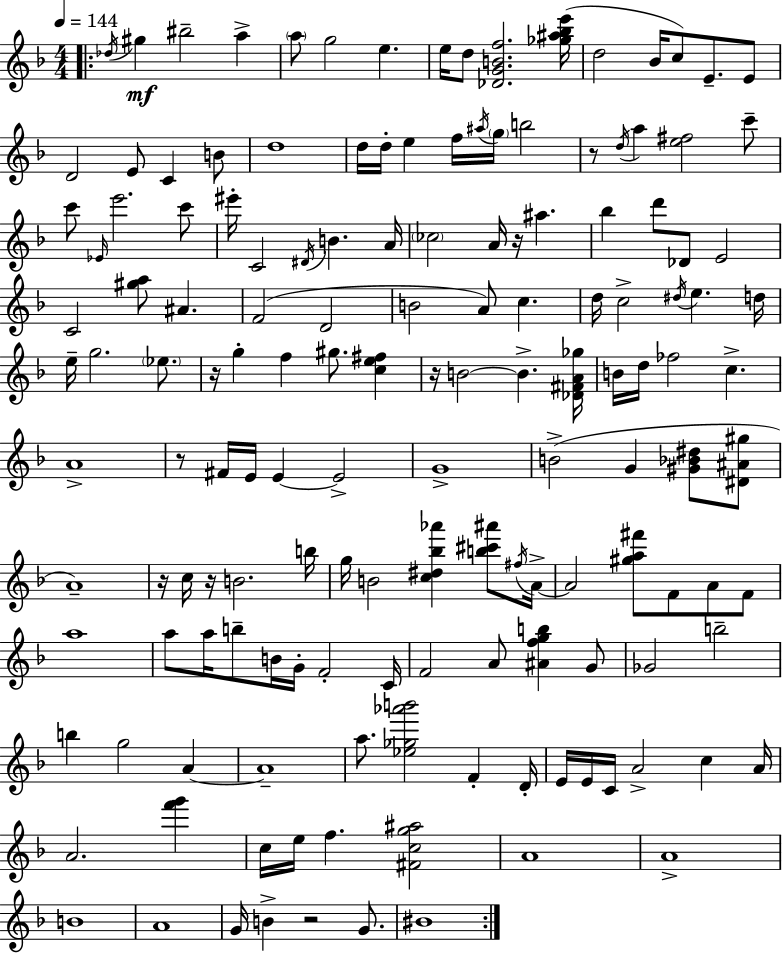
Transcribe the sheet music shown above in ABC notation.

X:1
T:
M:4/4
L:1/8
Q:1/4=144
K:F
|: {/_d/2} !mf!^g2 !tenuto!^b4 !accent!a2 | a g4 e3 | e/2 d [_DG=Bf]6 ([_g^a_be']/2 | d4 B/2 c) !tenuto!E3/2 E |
D4 E C2 =B | d8 | d/2 .d/2 e2 f/2 {/^a/2} g/2 =b4 | z {/d/2} a2 [e^f]4 !tenuto!c' |
c' {_E/2} =e'6 c' | .^e'/2 C4 {/^D/2} =B3 A/2 | _c4 A/2 z/2 ^a3 | b2 d' _D E4 |
C4 [^ga] ^A3 | (F4 D4 | =B4 A) c3 | d/2 !accent!c4 {/^d/2} e3 =d/2 |
!tenuto!e/2 g6 _e3/2 | z/2 .g2 f2 ^g3/2 [ce^f]2 | z/2 =B4- !accent!=B3 [_D^FA_g]/2 | =B/2 d/2 _f4 !accent!c3 |
!accent!A8 | z ^F/2 E/2 E2- !accent!E4 | !accent!G8 | (!accent!=B4 G2 [^G_B^d] [^D^A^g] |
!tenuto!A8) | z/2 c/2 z/2 =B6 =b/2 | g/2 =B4 [c^d_b_a']2 [=b^c'^a'] {/^f/2} !accent!=A/2- | A4 [^ga^f'] =F A =F |
a8 | a a/2 !tenuto!=b =B/2 .G/2 .F4 C/2 | F4 A [^Afg=b]2 G | _G4 !tenuto!=b4 |
=b2 g4 A2- | !tenuto!A8 | a3/2 [_e_g_a'=b']4 .F2 .D/2 | E/2 E/2 C/2 !accent!A4 c2 A/2 |
A6 [f'g']2 | c/2 e/2 f3 [^Fcg^a]4 | A8 | !accent!A8 |
=B8 | A8 | G/2 !accent!=B2 z4 G3/2 | ^B8 :|